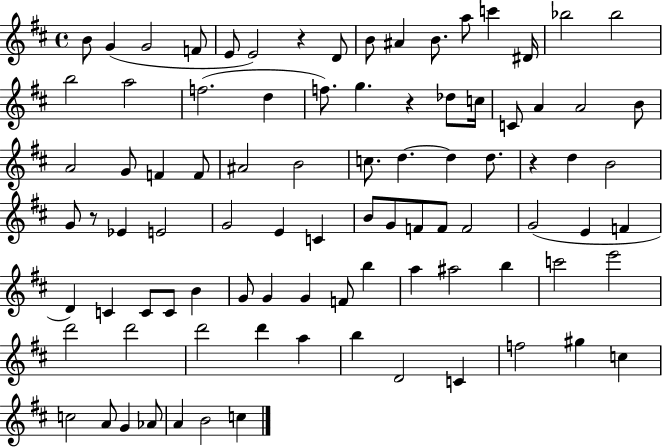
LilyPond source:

{
  \clef treble
  \time 4/4
  \defaultTimeSignature
  \key d \major
  b'8 g'4( g'2 f'8 | e'8 e'2) r4 d'8 | b'8 ais'4 b'8. a''8 c'''4 dis'16 | bes''2 bes''2 | \break b''2 a''2 | f''2.( d''4 | f''8.) g''4. r4 des''8 c''16 | c'8 a'4 a'2 b'8 | \break a'2 g'8 f'4 f'8 | ais'2 b'2 | c''8. d''4.~ d''4 d''8. | r4 d''4 b'2 | \break g'8 r8 ees'4 e'2 | g'2 e'4 c'4 | b'8 g'8 f'8 f'8 f'2 | g'2( e'4 f'4 | \break d'4) c'4 c'8 c'8 b'4 | g'8 g'4 g'4 f'8 b''4 | a''4 ais''2 b''4 | c'''2 e'''2 | \break d'''2 d'''2 | d'''2 d'''4 a''4 | b''4 d'2 c'4 | f''2 gis''4 c''4 | \break c''2 a'8 g'4 aes'8 | a'4 b'2 c''4 | \bar "|."
}